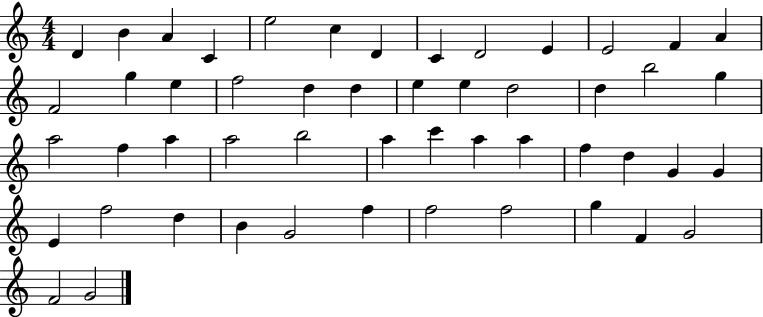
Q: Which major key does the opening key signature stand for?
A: C major